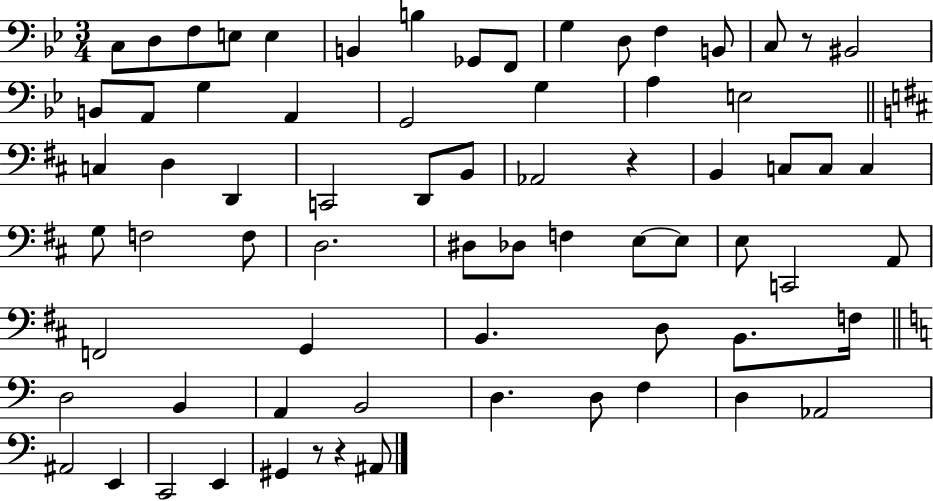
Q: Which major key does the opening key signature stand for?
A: Bb major